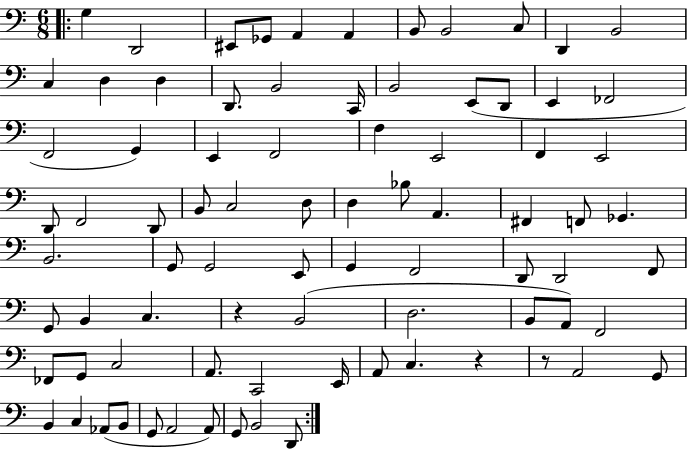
{
  \clef bass
  \numericTimeSignature
  \time 6/8
  \key c \major
  \repeat volta 2 { \bar ".|:" g4 d,2 | eis,8 ges,8 a,4 a,4 | b,8 b,2 c8 | d,4 b,2 | \break c4 d4 d4 | d,8. b,2 c,16 | b,2 e,8( d,8 | e,4 fes,2 | \break f,2 g,4) | e,4 f,2 | f4 e,2 | f,4 e,2 | \break d,8 f,2 d,8 | b,8 c2 d8 | d4 bes8 a,4. | fis,4 f,8 ges,4. | \break b,2. | g,8 g,2 e,8 | g,4 f,2 | d,8 d,2 f,8 | \break g,8 b,4 c4. | r4 b,2( | d2. | b,8 a,8) f,2 | \break fes,8 g,8 c2 | a,8. c,2 e,16 | a,8 c4. r4 | r8 a,2 g,8 | \break b,4 c4 aes,8( b,8 | g,8 a,2 a,8) | g,8 b,2 d,8 | }
}